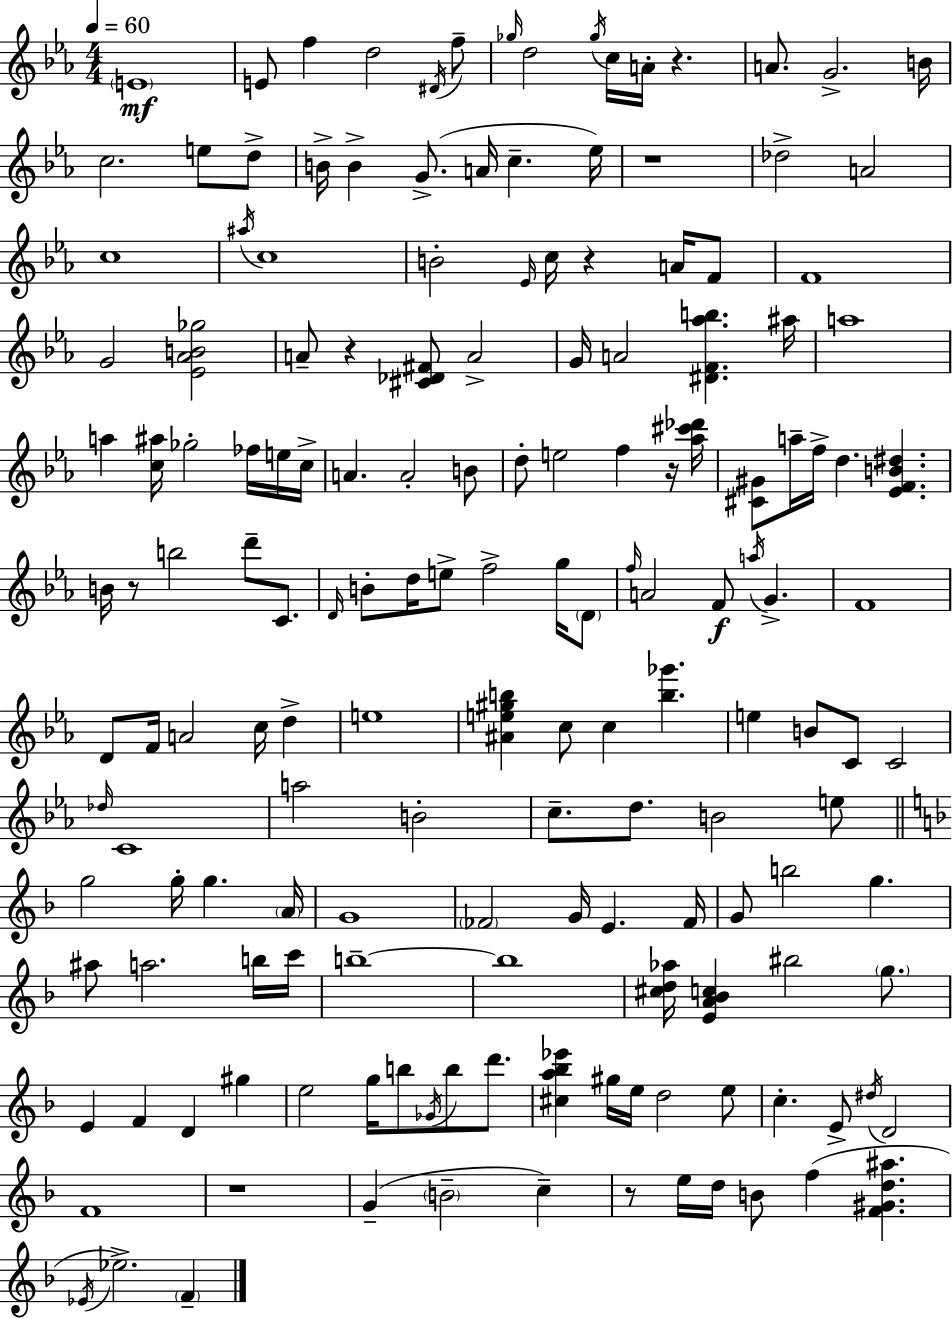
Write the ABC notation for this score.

X:1
T:
M:4/4
L:1/8
Q:1/4=60
K:Eb
!mf!=E8 | =E f2 d4 {/^D/2} !tenuto!f | {_g/2} d4 {/_g/2} c/2 .=A/2 z3 | =A3/2 !accent!G6 =B/2 |
c6 =e !accent!d | !accent!=B/2 !accent!=B2 (!accent!G3/2 =A/2 !tenuto!c3 e/2) | z8 | !accent!_d4 =A4 |
c8 | {/^a/2} c8 | .=B4 {E/2} c/2 z2 =A/2 F | F8 |
G4 [EA=B_g]4 | !tenuto!=A z2 [^C_D^F] !accent!=A4 | G/2 =A4 [^DF_a=b]3 ^a/2 | =a8 |
=a2 [c^a]/2 ._g4 _f/2 =e/2 !accent!c/2 | =A3 .=A4 =B | .d =e4 f2 z/2 [a^c'_d']/2 | [^C^G] !tenuto!=a/2 !accent!f/2 d3 [EF=B^d]3 |
=B/2 z =b4 !tenuto!d' C3/2 | {D/2} .=B d/2 !accent!=e !accent!f4 g/2 D | {f/2} =A4 !f!F {/=a/2} !accent!G3 | F8 |
D F/2 =A4 c/2 !accent!d2 | =e8 | [^A=e^g=b]2 c c2 [=b_g']3 | =e2 =B C C4 |
{_d/2} C8 | =a4 .=B4 | !tenuto!c3/2 d3/2 =B4 =e ||
K:F
g4 .g/2 g3 A/2 | G8 | _F4 G/2 E3 _F/2 | G =b4 g3 |
^a =a6 =b/2 c'/2 | !tenuto!=b8- | =b8 | [^cd_a]/2 [E=AB=c]2 ^b4 g3/2 |
E2 F2 D2 ^g2 | e4 g/2 =b {/_G/2} =b d'3/2 | [^cab_e']2 ^g/2 =e/2 d4 =e | .c3 !accent!E {/^d/2} =D4 |
F8 | z8 | (!tenuto!G2 !tenuto!=B4 !tenuto!c2) | z e/2 d/2 =B (f2 [F^Gd^a]3 |
{/_E/2} !accent!_e6) !tenuto!F2 |]